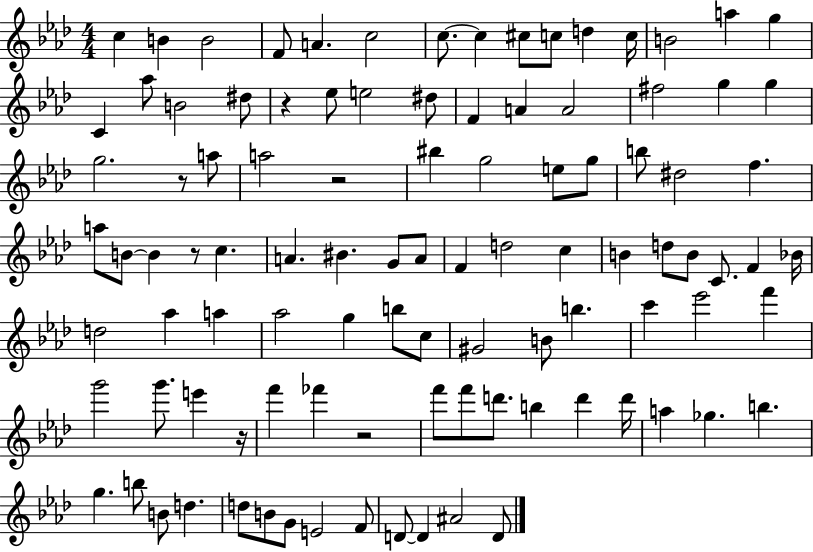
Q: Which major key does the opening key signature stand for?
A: Ab major